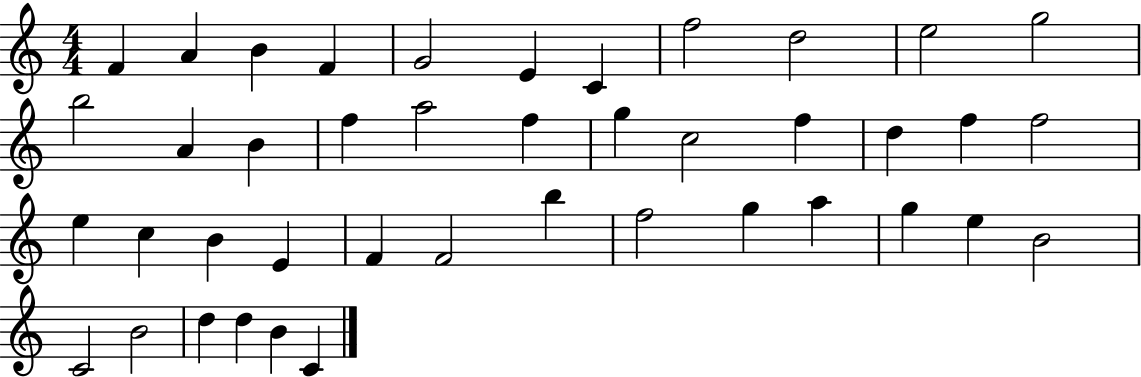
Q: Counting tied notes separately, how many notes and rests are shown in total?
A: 42